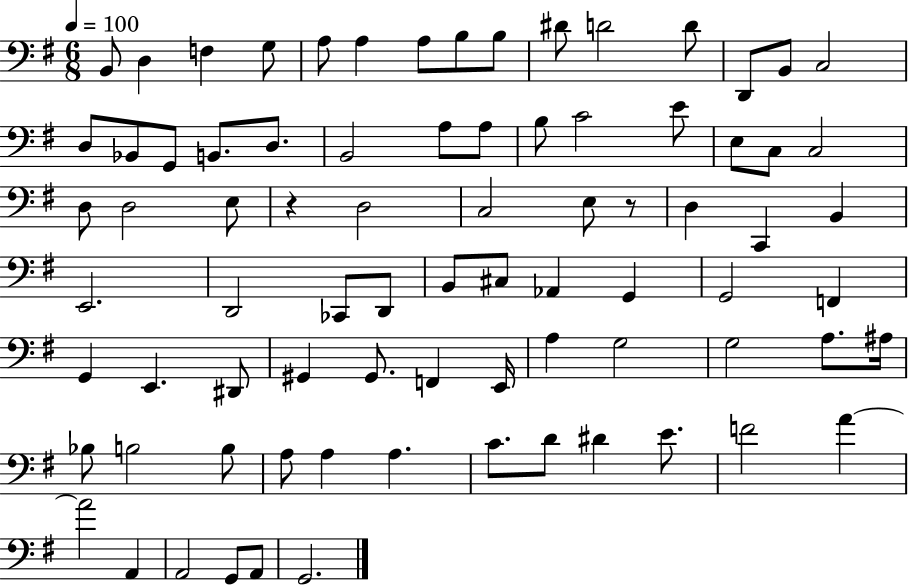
X:1
T:
M:6/8
L:1/8
Q:1/4=100
K:G clef=bass
B,, D,2 =F,2 G, | A, A,2 A, B, B, | ^D =D4 =D | D,, B,, C,4 |
D, _B,, G,, =B,,3/2 D,3/2 | B,,4 A, A, | B, C4 E | E, C, C,4 |
D, D,4 E, | z2 D,4 | C,4 E, z | D,2 C,,2 B,,2 |
E,,6 | D,,4 _C,, D,, | B,, ^C, _A,,2 G,,2 | G,,4 =F,,2 |
G,,2 E,,3 ^D,, | ^G,,2 ^G,,3/2 =F,,2 E,,/2 | A,2 G,4 | G,4 A,3/2 ^A,/2 |
_B, =B,4 =B, | A, A,2 A,3 | C3/2 D ^D2 E3/2 | =F4 A2- |
A4 A,,2 | A,,4 G,, A,, | G,,6 |]